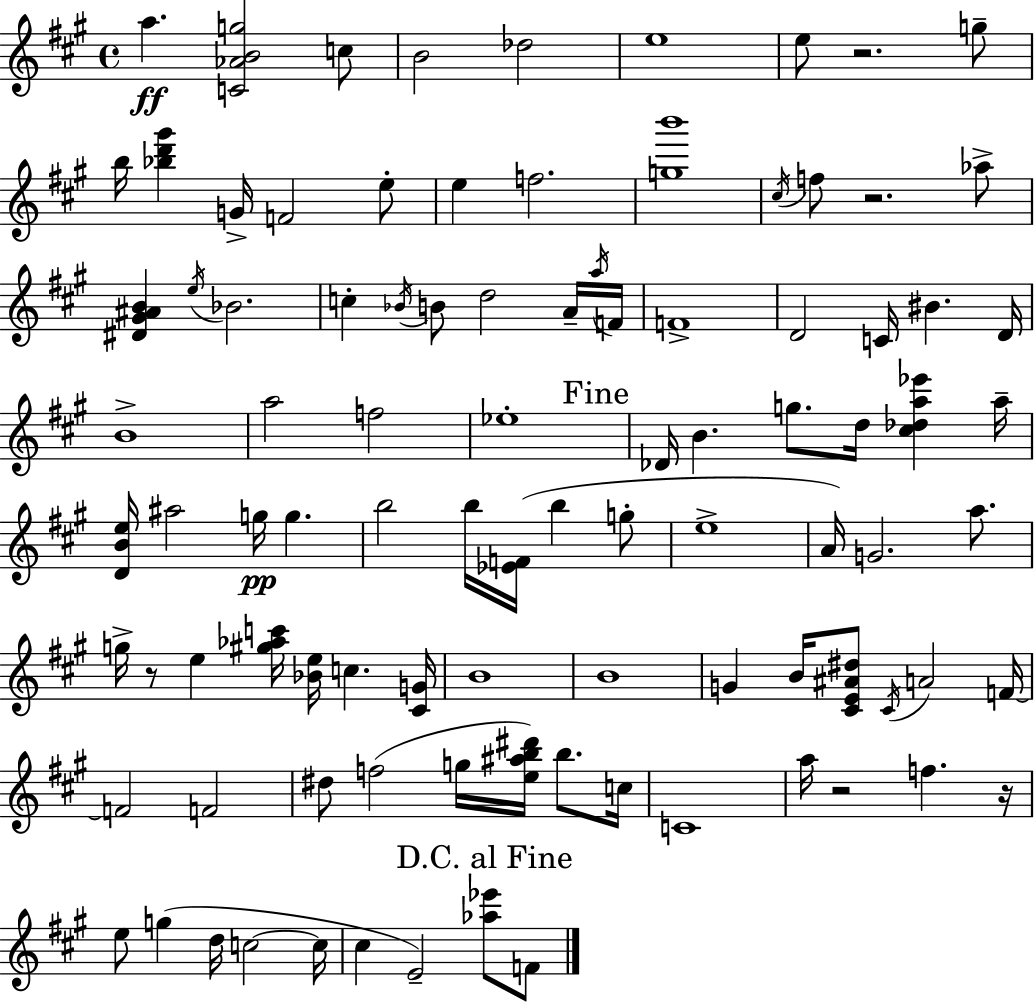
{
  \clef treble
  \time 4/4
  \defaultTimeSignature
  \key a \major
  a''4.\ff <c' aes' b' g''>2 c''8 | b'2 des''2 | e''1 | e''8 r2. g''8-- | \break b''16 <bes'' d''' gis'''>4 g'16-> f'2 e''8-. | e''4 f''2. | <g'' b'''>1 | \acciaccatura { cis''16 } f''8 r2. aes''8-> | \break <dis' gis' ais' b'>4 \acciaccatura { e''16 } bes'2. | c''4-. \acciaccatura { bes'16 } b'8 d''2 a'16-- \acciaccatura { a''16 } f'16 | f'1-> | d'2 c'16 bis'4. d'16 | \break b'1-> | a''2 f''2 | ees''1-. | \once \override Score.RehearsalMark.break-visibility = #begin-of-line-invisible \once \override Score.RehearsalMark.self-alignment-X = #RIGHT \mark "Fine" des'16 b'4. g''8. d''16 <cis'' des'' a'' ees'''>4 a''16-- | \break <d' b' e''>16 ais''2 g''16\pp g''4. | b''2 b''16 <ees' f'>16( b''4 g''8-. | e''1-> | a'16) g'2. a''8. | \break g''16-> r8 e''4 <gis'' aes'' c'''>16 <bes' e''>16 c''4. <cis' g'>16 | b'1 | b'1 | g'4 b'16 <cis' e' ais' dis''>8 \acciaccatura { cis'16 } a'2 f'16~ | \break f'2 f'2 | dis''8 f''2( g''16 <e'' ais'' b'' dis'''>16) b''8. c''16 | c'1 | a''16 r2 f''4. r16 | \break e''8 g''4( d''16 c''2~ c''16 | cis''4 e'2--) <aes'' ees'''>8 f'8 | \once \override Score.RehearsalMark.break-visibility = #begin-of-line-invisible \once \override Score.RehearsalMark.self-alignment-X = #RIGHT \mark "D.C. al Fine" \bar "|."
}